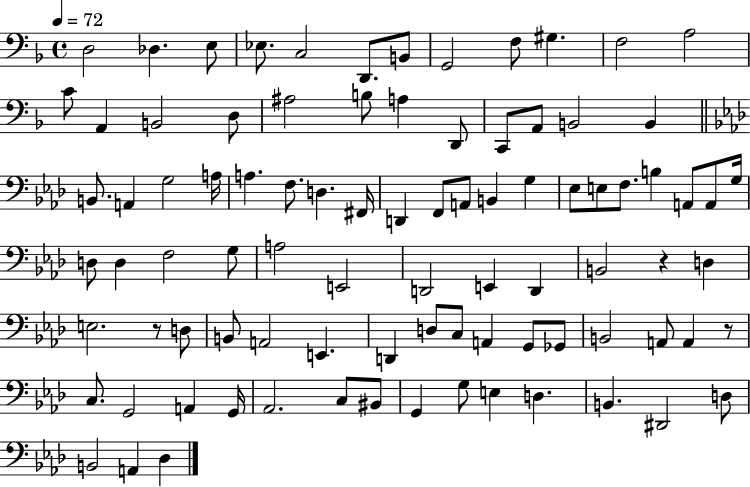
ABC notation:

X:1
T:
M:C
L:1/8
Q:1/4=72
K:F clef=bass
D,4 _D,3 E, | _E,3/2 C,4 D,,3/2 =B,, | G,,4 F, ^G,3 | F,4 A,4 |
C A,,2 =B,,4 D, | ^A,4 =B, =A,2 D,, | C,, A,, =B,,4 =B,,2 ||
K:Fm clef=bass
=B,,3/2 =A,,2 G,4 =A,/2 | =A,3 F,3/2 =D,3 ^F,,/2 | =D,,2 F,, =A,, =B,,2 G,2 | E, =E, F,3/2 =B,2 =A,, =A,, G,/2 |
=D, =D,2 F,4 G, | =A,4 =E,,4 | =D,,4 =E,,2 =D,,2 | =B,,4 z2 =D,2 |
=E,6 z =D, | =B,, =A,,4 =E,,3 | =D,,2 =D, C, =A,,2 G,, _G,, | =B,,4 =A,, =A,,2 z |
C,3/2 G,,4 =A,,2 G,,/2 | A,,6 C, ^B,, | G,,2 G, =E,2 =D,3 | =B,,3 ^D,,4 =D, |
=B,,4 =A,,2 D,2 |]